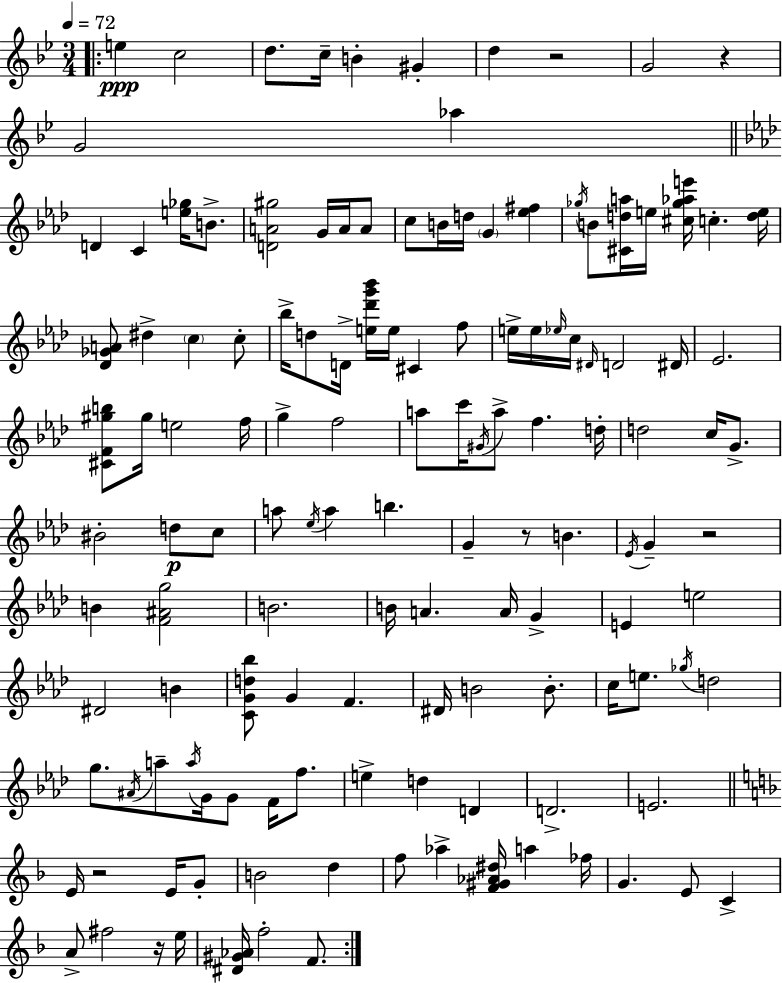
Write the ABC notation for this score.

X:1
T:
M:3/4
L:1/8
Q:1/4=72
K:Gm
|: !ppp!=e2 c4 | d3/2 !tenuto!c/2 .=B2 .^G2 | d2 z4 | G4 z2 |
G4 _a2 ||
K:Fm
=D2 C2 [=e_g]/2 !accent!=B3/2 | [=D=A^g]4 =G/2 =A/2 =A | c =B/2 =d/2 G2 [e^f]2 | {/_g/2} =B [^C=d=a]/2 =e/2 [^c_g_a=e']/2 .=c3 [=d=e]/2 |
[D_G=A] !accent!^d2 c2 .c | !accent!b/2 =d !accent!=D/2 [=e_d'g'b']/2 =e/2 ^C2 f | !accent!=e/2 =e/2 {_e/2} c/2 {^D/2} =D4 ^D/2 | E6 |
[^CF^g=b] ^g/2 =e4 f/2 | !accent!g2 f4 | =a c'/2 {/^G/2} !accent!=a f3 .=d/2 | =d4 c/2 !accent!G3/2 |
.^B4 !p!=d c | =a {/e/2} =a2 =b3 | !tenuto!G2 z =B3 | {/E/2} !tenuto!G2 z4 |
=B2 [F^Ag]4 | =B6 | =B/2 =A3 =A/2 !accent!G2 | =E2 =e4 |
^D4 =B2 | [CG=db] G2 F3 | ^D/2 =B4 .=B3/2 | c/2 =e3/2 {/_g/2} =d4 |
g3/2 {/^A/2} !tenuto!=a {/=a/2} G/2 G F/2 f3/2 | !accent!=e2 =d2 =D2 | !accent!=D6 | =E6 ||
K:Dm
E/2 z4 E/2 .G | =B4 d2 | f !accent!_a2 [F^G_A^d]/2 =a2 _f/2 | G3 E !accent!C2 |
!accent!A ^f4 z/2 e/2 | [^D^G_A]/2 .f4 F3/2 :|